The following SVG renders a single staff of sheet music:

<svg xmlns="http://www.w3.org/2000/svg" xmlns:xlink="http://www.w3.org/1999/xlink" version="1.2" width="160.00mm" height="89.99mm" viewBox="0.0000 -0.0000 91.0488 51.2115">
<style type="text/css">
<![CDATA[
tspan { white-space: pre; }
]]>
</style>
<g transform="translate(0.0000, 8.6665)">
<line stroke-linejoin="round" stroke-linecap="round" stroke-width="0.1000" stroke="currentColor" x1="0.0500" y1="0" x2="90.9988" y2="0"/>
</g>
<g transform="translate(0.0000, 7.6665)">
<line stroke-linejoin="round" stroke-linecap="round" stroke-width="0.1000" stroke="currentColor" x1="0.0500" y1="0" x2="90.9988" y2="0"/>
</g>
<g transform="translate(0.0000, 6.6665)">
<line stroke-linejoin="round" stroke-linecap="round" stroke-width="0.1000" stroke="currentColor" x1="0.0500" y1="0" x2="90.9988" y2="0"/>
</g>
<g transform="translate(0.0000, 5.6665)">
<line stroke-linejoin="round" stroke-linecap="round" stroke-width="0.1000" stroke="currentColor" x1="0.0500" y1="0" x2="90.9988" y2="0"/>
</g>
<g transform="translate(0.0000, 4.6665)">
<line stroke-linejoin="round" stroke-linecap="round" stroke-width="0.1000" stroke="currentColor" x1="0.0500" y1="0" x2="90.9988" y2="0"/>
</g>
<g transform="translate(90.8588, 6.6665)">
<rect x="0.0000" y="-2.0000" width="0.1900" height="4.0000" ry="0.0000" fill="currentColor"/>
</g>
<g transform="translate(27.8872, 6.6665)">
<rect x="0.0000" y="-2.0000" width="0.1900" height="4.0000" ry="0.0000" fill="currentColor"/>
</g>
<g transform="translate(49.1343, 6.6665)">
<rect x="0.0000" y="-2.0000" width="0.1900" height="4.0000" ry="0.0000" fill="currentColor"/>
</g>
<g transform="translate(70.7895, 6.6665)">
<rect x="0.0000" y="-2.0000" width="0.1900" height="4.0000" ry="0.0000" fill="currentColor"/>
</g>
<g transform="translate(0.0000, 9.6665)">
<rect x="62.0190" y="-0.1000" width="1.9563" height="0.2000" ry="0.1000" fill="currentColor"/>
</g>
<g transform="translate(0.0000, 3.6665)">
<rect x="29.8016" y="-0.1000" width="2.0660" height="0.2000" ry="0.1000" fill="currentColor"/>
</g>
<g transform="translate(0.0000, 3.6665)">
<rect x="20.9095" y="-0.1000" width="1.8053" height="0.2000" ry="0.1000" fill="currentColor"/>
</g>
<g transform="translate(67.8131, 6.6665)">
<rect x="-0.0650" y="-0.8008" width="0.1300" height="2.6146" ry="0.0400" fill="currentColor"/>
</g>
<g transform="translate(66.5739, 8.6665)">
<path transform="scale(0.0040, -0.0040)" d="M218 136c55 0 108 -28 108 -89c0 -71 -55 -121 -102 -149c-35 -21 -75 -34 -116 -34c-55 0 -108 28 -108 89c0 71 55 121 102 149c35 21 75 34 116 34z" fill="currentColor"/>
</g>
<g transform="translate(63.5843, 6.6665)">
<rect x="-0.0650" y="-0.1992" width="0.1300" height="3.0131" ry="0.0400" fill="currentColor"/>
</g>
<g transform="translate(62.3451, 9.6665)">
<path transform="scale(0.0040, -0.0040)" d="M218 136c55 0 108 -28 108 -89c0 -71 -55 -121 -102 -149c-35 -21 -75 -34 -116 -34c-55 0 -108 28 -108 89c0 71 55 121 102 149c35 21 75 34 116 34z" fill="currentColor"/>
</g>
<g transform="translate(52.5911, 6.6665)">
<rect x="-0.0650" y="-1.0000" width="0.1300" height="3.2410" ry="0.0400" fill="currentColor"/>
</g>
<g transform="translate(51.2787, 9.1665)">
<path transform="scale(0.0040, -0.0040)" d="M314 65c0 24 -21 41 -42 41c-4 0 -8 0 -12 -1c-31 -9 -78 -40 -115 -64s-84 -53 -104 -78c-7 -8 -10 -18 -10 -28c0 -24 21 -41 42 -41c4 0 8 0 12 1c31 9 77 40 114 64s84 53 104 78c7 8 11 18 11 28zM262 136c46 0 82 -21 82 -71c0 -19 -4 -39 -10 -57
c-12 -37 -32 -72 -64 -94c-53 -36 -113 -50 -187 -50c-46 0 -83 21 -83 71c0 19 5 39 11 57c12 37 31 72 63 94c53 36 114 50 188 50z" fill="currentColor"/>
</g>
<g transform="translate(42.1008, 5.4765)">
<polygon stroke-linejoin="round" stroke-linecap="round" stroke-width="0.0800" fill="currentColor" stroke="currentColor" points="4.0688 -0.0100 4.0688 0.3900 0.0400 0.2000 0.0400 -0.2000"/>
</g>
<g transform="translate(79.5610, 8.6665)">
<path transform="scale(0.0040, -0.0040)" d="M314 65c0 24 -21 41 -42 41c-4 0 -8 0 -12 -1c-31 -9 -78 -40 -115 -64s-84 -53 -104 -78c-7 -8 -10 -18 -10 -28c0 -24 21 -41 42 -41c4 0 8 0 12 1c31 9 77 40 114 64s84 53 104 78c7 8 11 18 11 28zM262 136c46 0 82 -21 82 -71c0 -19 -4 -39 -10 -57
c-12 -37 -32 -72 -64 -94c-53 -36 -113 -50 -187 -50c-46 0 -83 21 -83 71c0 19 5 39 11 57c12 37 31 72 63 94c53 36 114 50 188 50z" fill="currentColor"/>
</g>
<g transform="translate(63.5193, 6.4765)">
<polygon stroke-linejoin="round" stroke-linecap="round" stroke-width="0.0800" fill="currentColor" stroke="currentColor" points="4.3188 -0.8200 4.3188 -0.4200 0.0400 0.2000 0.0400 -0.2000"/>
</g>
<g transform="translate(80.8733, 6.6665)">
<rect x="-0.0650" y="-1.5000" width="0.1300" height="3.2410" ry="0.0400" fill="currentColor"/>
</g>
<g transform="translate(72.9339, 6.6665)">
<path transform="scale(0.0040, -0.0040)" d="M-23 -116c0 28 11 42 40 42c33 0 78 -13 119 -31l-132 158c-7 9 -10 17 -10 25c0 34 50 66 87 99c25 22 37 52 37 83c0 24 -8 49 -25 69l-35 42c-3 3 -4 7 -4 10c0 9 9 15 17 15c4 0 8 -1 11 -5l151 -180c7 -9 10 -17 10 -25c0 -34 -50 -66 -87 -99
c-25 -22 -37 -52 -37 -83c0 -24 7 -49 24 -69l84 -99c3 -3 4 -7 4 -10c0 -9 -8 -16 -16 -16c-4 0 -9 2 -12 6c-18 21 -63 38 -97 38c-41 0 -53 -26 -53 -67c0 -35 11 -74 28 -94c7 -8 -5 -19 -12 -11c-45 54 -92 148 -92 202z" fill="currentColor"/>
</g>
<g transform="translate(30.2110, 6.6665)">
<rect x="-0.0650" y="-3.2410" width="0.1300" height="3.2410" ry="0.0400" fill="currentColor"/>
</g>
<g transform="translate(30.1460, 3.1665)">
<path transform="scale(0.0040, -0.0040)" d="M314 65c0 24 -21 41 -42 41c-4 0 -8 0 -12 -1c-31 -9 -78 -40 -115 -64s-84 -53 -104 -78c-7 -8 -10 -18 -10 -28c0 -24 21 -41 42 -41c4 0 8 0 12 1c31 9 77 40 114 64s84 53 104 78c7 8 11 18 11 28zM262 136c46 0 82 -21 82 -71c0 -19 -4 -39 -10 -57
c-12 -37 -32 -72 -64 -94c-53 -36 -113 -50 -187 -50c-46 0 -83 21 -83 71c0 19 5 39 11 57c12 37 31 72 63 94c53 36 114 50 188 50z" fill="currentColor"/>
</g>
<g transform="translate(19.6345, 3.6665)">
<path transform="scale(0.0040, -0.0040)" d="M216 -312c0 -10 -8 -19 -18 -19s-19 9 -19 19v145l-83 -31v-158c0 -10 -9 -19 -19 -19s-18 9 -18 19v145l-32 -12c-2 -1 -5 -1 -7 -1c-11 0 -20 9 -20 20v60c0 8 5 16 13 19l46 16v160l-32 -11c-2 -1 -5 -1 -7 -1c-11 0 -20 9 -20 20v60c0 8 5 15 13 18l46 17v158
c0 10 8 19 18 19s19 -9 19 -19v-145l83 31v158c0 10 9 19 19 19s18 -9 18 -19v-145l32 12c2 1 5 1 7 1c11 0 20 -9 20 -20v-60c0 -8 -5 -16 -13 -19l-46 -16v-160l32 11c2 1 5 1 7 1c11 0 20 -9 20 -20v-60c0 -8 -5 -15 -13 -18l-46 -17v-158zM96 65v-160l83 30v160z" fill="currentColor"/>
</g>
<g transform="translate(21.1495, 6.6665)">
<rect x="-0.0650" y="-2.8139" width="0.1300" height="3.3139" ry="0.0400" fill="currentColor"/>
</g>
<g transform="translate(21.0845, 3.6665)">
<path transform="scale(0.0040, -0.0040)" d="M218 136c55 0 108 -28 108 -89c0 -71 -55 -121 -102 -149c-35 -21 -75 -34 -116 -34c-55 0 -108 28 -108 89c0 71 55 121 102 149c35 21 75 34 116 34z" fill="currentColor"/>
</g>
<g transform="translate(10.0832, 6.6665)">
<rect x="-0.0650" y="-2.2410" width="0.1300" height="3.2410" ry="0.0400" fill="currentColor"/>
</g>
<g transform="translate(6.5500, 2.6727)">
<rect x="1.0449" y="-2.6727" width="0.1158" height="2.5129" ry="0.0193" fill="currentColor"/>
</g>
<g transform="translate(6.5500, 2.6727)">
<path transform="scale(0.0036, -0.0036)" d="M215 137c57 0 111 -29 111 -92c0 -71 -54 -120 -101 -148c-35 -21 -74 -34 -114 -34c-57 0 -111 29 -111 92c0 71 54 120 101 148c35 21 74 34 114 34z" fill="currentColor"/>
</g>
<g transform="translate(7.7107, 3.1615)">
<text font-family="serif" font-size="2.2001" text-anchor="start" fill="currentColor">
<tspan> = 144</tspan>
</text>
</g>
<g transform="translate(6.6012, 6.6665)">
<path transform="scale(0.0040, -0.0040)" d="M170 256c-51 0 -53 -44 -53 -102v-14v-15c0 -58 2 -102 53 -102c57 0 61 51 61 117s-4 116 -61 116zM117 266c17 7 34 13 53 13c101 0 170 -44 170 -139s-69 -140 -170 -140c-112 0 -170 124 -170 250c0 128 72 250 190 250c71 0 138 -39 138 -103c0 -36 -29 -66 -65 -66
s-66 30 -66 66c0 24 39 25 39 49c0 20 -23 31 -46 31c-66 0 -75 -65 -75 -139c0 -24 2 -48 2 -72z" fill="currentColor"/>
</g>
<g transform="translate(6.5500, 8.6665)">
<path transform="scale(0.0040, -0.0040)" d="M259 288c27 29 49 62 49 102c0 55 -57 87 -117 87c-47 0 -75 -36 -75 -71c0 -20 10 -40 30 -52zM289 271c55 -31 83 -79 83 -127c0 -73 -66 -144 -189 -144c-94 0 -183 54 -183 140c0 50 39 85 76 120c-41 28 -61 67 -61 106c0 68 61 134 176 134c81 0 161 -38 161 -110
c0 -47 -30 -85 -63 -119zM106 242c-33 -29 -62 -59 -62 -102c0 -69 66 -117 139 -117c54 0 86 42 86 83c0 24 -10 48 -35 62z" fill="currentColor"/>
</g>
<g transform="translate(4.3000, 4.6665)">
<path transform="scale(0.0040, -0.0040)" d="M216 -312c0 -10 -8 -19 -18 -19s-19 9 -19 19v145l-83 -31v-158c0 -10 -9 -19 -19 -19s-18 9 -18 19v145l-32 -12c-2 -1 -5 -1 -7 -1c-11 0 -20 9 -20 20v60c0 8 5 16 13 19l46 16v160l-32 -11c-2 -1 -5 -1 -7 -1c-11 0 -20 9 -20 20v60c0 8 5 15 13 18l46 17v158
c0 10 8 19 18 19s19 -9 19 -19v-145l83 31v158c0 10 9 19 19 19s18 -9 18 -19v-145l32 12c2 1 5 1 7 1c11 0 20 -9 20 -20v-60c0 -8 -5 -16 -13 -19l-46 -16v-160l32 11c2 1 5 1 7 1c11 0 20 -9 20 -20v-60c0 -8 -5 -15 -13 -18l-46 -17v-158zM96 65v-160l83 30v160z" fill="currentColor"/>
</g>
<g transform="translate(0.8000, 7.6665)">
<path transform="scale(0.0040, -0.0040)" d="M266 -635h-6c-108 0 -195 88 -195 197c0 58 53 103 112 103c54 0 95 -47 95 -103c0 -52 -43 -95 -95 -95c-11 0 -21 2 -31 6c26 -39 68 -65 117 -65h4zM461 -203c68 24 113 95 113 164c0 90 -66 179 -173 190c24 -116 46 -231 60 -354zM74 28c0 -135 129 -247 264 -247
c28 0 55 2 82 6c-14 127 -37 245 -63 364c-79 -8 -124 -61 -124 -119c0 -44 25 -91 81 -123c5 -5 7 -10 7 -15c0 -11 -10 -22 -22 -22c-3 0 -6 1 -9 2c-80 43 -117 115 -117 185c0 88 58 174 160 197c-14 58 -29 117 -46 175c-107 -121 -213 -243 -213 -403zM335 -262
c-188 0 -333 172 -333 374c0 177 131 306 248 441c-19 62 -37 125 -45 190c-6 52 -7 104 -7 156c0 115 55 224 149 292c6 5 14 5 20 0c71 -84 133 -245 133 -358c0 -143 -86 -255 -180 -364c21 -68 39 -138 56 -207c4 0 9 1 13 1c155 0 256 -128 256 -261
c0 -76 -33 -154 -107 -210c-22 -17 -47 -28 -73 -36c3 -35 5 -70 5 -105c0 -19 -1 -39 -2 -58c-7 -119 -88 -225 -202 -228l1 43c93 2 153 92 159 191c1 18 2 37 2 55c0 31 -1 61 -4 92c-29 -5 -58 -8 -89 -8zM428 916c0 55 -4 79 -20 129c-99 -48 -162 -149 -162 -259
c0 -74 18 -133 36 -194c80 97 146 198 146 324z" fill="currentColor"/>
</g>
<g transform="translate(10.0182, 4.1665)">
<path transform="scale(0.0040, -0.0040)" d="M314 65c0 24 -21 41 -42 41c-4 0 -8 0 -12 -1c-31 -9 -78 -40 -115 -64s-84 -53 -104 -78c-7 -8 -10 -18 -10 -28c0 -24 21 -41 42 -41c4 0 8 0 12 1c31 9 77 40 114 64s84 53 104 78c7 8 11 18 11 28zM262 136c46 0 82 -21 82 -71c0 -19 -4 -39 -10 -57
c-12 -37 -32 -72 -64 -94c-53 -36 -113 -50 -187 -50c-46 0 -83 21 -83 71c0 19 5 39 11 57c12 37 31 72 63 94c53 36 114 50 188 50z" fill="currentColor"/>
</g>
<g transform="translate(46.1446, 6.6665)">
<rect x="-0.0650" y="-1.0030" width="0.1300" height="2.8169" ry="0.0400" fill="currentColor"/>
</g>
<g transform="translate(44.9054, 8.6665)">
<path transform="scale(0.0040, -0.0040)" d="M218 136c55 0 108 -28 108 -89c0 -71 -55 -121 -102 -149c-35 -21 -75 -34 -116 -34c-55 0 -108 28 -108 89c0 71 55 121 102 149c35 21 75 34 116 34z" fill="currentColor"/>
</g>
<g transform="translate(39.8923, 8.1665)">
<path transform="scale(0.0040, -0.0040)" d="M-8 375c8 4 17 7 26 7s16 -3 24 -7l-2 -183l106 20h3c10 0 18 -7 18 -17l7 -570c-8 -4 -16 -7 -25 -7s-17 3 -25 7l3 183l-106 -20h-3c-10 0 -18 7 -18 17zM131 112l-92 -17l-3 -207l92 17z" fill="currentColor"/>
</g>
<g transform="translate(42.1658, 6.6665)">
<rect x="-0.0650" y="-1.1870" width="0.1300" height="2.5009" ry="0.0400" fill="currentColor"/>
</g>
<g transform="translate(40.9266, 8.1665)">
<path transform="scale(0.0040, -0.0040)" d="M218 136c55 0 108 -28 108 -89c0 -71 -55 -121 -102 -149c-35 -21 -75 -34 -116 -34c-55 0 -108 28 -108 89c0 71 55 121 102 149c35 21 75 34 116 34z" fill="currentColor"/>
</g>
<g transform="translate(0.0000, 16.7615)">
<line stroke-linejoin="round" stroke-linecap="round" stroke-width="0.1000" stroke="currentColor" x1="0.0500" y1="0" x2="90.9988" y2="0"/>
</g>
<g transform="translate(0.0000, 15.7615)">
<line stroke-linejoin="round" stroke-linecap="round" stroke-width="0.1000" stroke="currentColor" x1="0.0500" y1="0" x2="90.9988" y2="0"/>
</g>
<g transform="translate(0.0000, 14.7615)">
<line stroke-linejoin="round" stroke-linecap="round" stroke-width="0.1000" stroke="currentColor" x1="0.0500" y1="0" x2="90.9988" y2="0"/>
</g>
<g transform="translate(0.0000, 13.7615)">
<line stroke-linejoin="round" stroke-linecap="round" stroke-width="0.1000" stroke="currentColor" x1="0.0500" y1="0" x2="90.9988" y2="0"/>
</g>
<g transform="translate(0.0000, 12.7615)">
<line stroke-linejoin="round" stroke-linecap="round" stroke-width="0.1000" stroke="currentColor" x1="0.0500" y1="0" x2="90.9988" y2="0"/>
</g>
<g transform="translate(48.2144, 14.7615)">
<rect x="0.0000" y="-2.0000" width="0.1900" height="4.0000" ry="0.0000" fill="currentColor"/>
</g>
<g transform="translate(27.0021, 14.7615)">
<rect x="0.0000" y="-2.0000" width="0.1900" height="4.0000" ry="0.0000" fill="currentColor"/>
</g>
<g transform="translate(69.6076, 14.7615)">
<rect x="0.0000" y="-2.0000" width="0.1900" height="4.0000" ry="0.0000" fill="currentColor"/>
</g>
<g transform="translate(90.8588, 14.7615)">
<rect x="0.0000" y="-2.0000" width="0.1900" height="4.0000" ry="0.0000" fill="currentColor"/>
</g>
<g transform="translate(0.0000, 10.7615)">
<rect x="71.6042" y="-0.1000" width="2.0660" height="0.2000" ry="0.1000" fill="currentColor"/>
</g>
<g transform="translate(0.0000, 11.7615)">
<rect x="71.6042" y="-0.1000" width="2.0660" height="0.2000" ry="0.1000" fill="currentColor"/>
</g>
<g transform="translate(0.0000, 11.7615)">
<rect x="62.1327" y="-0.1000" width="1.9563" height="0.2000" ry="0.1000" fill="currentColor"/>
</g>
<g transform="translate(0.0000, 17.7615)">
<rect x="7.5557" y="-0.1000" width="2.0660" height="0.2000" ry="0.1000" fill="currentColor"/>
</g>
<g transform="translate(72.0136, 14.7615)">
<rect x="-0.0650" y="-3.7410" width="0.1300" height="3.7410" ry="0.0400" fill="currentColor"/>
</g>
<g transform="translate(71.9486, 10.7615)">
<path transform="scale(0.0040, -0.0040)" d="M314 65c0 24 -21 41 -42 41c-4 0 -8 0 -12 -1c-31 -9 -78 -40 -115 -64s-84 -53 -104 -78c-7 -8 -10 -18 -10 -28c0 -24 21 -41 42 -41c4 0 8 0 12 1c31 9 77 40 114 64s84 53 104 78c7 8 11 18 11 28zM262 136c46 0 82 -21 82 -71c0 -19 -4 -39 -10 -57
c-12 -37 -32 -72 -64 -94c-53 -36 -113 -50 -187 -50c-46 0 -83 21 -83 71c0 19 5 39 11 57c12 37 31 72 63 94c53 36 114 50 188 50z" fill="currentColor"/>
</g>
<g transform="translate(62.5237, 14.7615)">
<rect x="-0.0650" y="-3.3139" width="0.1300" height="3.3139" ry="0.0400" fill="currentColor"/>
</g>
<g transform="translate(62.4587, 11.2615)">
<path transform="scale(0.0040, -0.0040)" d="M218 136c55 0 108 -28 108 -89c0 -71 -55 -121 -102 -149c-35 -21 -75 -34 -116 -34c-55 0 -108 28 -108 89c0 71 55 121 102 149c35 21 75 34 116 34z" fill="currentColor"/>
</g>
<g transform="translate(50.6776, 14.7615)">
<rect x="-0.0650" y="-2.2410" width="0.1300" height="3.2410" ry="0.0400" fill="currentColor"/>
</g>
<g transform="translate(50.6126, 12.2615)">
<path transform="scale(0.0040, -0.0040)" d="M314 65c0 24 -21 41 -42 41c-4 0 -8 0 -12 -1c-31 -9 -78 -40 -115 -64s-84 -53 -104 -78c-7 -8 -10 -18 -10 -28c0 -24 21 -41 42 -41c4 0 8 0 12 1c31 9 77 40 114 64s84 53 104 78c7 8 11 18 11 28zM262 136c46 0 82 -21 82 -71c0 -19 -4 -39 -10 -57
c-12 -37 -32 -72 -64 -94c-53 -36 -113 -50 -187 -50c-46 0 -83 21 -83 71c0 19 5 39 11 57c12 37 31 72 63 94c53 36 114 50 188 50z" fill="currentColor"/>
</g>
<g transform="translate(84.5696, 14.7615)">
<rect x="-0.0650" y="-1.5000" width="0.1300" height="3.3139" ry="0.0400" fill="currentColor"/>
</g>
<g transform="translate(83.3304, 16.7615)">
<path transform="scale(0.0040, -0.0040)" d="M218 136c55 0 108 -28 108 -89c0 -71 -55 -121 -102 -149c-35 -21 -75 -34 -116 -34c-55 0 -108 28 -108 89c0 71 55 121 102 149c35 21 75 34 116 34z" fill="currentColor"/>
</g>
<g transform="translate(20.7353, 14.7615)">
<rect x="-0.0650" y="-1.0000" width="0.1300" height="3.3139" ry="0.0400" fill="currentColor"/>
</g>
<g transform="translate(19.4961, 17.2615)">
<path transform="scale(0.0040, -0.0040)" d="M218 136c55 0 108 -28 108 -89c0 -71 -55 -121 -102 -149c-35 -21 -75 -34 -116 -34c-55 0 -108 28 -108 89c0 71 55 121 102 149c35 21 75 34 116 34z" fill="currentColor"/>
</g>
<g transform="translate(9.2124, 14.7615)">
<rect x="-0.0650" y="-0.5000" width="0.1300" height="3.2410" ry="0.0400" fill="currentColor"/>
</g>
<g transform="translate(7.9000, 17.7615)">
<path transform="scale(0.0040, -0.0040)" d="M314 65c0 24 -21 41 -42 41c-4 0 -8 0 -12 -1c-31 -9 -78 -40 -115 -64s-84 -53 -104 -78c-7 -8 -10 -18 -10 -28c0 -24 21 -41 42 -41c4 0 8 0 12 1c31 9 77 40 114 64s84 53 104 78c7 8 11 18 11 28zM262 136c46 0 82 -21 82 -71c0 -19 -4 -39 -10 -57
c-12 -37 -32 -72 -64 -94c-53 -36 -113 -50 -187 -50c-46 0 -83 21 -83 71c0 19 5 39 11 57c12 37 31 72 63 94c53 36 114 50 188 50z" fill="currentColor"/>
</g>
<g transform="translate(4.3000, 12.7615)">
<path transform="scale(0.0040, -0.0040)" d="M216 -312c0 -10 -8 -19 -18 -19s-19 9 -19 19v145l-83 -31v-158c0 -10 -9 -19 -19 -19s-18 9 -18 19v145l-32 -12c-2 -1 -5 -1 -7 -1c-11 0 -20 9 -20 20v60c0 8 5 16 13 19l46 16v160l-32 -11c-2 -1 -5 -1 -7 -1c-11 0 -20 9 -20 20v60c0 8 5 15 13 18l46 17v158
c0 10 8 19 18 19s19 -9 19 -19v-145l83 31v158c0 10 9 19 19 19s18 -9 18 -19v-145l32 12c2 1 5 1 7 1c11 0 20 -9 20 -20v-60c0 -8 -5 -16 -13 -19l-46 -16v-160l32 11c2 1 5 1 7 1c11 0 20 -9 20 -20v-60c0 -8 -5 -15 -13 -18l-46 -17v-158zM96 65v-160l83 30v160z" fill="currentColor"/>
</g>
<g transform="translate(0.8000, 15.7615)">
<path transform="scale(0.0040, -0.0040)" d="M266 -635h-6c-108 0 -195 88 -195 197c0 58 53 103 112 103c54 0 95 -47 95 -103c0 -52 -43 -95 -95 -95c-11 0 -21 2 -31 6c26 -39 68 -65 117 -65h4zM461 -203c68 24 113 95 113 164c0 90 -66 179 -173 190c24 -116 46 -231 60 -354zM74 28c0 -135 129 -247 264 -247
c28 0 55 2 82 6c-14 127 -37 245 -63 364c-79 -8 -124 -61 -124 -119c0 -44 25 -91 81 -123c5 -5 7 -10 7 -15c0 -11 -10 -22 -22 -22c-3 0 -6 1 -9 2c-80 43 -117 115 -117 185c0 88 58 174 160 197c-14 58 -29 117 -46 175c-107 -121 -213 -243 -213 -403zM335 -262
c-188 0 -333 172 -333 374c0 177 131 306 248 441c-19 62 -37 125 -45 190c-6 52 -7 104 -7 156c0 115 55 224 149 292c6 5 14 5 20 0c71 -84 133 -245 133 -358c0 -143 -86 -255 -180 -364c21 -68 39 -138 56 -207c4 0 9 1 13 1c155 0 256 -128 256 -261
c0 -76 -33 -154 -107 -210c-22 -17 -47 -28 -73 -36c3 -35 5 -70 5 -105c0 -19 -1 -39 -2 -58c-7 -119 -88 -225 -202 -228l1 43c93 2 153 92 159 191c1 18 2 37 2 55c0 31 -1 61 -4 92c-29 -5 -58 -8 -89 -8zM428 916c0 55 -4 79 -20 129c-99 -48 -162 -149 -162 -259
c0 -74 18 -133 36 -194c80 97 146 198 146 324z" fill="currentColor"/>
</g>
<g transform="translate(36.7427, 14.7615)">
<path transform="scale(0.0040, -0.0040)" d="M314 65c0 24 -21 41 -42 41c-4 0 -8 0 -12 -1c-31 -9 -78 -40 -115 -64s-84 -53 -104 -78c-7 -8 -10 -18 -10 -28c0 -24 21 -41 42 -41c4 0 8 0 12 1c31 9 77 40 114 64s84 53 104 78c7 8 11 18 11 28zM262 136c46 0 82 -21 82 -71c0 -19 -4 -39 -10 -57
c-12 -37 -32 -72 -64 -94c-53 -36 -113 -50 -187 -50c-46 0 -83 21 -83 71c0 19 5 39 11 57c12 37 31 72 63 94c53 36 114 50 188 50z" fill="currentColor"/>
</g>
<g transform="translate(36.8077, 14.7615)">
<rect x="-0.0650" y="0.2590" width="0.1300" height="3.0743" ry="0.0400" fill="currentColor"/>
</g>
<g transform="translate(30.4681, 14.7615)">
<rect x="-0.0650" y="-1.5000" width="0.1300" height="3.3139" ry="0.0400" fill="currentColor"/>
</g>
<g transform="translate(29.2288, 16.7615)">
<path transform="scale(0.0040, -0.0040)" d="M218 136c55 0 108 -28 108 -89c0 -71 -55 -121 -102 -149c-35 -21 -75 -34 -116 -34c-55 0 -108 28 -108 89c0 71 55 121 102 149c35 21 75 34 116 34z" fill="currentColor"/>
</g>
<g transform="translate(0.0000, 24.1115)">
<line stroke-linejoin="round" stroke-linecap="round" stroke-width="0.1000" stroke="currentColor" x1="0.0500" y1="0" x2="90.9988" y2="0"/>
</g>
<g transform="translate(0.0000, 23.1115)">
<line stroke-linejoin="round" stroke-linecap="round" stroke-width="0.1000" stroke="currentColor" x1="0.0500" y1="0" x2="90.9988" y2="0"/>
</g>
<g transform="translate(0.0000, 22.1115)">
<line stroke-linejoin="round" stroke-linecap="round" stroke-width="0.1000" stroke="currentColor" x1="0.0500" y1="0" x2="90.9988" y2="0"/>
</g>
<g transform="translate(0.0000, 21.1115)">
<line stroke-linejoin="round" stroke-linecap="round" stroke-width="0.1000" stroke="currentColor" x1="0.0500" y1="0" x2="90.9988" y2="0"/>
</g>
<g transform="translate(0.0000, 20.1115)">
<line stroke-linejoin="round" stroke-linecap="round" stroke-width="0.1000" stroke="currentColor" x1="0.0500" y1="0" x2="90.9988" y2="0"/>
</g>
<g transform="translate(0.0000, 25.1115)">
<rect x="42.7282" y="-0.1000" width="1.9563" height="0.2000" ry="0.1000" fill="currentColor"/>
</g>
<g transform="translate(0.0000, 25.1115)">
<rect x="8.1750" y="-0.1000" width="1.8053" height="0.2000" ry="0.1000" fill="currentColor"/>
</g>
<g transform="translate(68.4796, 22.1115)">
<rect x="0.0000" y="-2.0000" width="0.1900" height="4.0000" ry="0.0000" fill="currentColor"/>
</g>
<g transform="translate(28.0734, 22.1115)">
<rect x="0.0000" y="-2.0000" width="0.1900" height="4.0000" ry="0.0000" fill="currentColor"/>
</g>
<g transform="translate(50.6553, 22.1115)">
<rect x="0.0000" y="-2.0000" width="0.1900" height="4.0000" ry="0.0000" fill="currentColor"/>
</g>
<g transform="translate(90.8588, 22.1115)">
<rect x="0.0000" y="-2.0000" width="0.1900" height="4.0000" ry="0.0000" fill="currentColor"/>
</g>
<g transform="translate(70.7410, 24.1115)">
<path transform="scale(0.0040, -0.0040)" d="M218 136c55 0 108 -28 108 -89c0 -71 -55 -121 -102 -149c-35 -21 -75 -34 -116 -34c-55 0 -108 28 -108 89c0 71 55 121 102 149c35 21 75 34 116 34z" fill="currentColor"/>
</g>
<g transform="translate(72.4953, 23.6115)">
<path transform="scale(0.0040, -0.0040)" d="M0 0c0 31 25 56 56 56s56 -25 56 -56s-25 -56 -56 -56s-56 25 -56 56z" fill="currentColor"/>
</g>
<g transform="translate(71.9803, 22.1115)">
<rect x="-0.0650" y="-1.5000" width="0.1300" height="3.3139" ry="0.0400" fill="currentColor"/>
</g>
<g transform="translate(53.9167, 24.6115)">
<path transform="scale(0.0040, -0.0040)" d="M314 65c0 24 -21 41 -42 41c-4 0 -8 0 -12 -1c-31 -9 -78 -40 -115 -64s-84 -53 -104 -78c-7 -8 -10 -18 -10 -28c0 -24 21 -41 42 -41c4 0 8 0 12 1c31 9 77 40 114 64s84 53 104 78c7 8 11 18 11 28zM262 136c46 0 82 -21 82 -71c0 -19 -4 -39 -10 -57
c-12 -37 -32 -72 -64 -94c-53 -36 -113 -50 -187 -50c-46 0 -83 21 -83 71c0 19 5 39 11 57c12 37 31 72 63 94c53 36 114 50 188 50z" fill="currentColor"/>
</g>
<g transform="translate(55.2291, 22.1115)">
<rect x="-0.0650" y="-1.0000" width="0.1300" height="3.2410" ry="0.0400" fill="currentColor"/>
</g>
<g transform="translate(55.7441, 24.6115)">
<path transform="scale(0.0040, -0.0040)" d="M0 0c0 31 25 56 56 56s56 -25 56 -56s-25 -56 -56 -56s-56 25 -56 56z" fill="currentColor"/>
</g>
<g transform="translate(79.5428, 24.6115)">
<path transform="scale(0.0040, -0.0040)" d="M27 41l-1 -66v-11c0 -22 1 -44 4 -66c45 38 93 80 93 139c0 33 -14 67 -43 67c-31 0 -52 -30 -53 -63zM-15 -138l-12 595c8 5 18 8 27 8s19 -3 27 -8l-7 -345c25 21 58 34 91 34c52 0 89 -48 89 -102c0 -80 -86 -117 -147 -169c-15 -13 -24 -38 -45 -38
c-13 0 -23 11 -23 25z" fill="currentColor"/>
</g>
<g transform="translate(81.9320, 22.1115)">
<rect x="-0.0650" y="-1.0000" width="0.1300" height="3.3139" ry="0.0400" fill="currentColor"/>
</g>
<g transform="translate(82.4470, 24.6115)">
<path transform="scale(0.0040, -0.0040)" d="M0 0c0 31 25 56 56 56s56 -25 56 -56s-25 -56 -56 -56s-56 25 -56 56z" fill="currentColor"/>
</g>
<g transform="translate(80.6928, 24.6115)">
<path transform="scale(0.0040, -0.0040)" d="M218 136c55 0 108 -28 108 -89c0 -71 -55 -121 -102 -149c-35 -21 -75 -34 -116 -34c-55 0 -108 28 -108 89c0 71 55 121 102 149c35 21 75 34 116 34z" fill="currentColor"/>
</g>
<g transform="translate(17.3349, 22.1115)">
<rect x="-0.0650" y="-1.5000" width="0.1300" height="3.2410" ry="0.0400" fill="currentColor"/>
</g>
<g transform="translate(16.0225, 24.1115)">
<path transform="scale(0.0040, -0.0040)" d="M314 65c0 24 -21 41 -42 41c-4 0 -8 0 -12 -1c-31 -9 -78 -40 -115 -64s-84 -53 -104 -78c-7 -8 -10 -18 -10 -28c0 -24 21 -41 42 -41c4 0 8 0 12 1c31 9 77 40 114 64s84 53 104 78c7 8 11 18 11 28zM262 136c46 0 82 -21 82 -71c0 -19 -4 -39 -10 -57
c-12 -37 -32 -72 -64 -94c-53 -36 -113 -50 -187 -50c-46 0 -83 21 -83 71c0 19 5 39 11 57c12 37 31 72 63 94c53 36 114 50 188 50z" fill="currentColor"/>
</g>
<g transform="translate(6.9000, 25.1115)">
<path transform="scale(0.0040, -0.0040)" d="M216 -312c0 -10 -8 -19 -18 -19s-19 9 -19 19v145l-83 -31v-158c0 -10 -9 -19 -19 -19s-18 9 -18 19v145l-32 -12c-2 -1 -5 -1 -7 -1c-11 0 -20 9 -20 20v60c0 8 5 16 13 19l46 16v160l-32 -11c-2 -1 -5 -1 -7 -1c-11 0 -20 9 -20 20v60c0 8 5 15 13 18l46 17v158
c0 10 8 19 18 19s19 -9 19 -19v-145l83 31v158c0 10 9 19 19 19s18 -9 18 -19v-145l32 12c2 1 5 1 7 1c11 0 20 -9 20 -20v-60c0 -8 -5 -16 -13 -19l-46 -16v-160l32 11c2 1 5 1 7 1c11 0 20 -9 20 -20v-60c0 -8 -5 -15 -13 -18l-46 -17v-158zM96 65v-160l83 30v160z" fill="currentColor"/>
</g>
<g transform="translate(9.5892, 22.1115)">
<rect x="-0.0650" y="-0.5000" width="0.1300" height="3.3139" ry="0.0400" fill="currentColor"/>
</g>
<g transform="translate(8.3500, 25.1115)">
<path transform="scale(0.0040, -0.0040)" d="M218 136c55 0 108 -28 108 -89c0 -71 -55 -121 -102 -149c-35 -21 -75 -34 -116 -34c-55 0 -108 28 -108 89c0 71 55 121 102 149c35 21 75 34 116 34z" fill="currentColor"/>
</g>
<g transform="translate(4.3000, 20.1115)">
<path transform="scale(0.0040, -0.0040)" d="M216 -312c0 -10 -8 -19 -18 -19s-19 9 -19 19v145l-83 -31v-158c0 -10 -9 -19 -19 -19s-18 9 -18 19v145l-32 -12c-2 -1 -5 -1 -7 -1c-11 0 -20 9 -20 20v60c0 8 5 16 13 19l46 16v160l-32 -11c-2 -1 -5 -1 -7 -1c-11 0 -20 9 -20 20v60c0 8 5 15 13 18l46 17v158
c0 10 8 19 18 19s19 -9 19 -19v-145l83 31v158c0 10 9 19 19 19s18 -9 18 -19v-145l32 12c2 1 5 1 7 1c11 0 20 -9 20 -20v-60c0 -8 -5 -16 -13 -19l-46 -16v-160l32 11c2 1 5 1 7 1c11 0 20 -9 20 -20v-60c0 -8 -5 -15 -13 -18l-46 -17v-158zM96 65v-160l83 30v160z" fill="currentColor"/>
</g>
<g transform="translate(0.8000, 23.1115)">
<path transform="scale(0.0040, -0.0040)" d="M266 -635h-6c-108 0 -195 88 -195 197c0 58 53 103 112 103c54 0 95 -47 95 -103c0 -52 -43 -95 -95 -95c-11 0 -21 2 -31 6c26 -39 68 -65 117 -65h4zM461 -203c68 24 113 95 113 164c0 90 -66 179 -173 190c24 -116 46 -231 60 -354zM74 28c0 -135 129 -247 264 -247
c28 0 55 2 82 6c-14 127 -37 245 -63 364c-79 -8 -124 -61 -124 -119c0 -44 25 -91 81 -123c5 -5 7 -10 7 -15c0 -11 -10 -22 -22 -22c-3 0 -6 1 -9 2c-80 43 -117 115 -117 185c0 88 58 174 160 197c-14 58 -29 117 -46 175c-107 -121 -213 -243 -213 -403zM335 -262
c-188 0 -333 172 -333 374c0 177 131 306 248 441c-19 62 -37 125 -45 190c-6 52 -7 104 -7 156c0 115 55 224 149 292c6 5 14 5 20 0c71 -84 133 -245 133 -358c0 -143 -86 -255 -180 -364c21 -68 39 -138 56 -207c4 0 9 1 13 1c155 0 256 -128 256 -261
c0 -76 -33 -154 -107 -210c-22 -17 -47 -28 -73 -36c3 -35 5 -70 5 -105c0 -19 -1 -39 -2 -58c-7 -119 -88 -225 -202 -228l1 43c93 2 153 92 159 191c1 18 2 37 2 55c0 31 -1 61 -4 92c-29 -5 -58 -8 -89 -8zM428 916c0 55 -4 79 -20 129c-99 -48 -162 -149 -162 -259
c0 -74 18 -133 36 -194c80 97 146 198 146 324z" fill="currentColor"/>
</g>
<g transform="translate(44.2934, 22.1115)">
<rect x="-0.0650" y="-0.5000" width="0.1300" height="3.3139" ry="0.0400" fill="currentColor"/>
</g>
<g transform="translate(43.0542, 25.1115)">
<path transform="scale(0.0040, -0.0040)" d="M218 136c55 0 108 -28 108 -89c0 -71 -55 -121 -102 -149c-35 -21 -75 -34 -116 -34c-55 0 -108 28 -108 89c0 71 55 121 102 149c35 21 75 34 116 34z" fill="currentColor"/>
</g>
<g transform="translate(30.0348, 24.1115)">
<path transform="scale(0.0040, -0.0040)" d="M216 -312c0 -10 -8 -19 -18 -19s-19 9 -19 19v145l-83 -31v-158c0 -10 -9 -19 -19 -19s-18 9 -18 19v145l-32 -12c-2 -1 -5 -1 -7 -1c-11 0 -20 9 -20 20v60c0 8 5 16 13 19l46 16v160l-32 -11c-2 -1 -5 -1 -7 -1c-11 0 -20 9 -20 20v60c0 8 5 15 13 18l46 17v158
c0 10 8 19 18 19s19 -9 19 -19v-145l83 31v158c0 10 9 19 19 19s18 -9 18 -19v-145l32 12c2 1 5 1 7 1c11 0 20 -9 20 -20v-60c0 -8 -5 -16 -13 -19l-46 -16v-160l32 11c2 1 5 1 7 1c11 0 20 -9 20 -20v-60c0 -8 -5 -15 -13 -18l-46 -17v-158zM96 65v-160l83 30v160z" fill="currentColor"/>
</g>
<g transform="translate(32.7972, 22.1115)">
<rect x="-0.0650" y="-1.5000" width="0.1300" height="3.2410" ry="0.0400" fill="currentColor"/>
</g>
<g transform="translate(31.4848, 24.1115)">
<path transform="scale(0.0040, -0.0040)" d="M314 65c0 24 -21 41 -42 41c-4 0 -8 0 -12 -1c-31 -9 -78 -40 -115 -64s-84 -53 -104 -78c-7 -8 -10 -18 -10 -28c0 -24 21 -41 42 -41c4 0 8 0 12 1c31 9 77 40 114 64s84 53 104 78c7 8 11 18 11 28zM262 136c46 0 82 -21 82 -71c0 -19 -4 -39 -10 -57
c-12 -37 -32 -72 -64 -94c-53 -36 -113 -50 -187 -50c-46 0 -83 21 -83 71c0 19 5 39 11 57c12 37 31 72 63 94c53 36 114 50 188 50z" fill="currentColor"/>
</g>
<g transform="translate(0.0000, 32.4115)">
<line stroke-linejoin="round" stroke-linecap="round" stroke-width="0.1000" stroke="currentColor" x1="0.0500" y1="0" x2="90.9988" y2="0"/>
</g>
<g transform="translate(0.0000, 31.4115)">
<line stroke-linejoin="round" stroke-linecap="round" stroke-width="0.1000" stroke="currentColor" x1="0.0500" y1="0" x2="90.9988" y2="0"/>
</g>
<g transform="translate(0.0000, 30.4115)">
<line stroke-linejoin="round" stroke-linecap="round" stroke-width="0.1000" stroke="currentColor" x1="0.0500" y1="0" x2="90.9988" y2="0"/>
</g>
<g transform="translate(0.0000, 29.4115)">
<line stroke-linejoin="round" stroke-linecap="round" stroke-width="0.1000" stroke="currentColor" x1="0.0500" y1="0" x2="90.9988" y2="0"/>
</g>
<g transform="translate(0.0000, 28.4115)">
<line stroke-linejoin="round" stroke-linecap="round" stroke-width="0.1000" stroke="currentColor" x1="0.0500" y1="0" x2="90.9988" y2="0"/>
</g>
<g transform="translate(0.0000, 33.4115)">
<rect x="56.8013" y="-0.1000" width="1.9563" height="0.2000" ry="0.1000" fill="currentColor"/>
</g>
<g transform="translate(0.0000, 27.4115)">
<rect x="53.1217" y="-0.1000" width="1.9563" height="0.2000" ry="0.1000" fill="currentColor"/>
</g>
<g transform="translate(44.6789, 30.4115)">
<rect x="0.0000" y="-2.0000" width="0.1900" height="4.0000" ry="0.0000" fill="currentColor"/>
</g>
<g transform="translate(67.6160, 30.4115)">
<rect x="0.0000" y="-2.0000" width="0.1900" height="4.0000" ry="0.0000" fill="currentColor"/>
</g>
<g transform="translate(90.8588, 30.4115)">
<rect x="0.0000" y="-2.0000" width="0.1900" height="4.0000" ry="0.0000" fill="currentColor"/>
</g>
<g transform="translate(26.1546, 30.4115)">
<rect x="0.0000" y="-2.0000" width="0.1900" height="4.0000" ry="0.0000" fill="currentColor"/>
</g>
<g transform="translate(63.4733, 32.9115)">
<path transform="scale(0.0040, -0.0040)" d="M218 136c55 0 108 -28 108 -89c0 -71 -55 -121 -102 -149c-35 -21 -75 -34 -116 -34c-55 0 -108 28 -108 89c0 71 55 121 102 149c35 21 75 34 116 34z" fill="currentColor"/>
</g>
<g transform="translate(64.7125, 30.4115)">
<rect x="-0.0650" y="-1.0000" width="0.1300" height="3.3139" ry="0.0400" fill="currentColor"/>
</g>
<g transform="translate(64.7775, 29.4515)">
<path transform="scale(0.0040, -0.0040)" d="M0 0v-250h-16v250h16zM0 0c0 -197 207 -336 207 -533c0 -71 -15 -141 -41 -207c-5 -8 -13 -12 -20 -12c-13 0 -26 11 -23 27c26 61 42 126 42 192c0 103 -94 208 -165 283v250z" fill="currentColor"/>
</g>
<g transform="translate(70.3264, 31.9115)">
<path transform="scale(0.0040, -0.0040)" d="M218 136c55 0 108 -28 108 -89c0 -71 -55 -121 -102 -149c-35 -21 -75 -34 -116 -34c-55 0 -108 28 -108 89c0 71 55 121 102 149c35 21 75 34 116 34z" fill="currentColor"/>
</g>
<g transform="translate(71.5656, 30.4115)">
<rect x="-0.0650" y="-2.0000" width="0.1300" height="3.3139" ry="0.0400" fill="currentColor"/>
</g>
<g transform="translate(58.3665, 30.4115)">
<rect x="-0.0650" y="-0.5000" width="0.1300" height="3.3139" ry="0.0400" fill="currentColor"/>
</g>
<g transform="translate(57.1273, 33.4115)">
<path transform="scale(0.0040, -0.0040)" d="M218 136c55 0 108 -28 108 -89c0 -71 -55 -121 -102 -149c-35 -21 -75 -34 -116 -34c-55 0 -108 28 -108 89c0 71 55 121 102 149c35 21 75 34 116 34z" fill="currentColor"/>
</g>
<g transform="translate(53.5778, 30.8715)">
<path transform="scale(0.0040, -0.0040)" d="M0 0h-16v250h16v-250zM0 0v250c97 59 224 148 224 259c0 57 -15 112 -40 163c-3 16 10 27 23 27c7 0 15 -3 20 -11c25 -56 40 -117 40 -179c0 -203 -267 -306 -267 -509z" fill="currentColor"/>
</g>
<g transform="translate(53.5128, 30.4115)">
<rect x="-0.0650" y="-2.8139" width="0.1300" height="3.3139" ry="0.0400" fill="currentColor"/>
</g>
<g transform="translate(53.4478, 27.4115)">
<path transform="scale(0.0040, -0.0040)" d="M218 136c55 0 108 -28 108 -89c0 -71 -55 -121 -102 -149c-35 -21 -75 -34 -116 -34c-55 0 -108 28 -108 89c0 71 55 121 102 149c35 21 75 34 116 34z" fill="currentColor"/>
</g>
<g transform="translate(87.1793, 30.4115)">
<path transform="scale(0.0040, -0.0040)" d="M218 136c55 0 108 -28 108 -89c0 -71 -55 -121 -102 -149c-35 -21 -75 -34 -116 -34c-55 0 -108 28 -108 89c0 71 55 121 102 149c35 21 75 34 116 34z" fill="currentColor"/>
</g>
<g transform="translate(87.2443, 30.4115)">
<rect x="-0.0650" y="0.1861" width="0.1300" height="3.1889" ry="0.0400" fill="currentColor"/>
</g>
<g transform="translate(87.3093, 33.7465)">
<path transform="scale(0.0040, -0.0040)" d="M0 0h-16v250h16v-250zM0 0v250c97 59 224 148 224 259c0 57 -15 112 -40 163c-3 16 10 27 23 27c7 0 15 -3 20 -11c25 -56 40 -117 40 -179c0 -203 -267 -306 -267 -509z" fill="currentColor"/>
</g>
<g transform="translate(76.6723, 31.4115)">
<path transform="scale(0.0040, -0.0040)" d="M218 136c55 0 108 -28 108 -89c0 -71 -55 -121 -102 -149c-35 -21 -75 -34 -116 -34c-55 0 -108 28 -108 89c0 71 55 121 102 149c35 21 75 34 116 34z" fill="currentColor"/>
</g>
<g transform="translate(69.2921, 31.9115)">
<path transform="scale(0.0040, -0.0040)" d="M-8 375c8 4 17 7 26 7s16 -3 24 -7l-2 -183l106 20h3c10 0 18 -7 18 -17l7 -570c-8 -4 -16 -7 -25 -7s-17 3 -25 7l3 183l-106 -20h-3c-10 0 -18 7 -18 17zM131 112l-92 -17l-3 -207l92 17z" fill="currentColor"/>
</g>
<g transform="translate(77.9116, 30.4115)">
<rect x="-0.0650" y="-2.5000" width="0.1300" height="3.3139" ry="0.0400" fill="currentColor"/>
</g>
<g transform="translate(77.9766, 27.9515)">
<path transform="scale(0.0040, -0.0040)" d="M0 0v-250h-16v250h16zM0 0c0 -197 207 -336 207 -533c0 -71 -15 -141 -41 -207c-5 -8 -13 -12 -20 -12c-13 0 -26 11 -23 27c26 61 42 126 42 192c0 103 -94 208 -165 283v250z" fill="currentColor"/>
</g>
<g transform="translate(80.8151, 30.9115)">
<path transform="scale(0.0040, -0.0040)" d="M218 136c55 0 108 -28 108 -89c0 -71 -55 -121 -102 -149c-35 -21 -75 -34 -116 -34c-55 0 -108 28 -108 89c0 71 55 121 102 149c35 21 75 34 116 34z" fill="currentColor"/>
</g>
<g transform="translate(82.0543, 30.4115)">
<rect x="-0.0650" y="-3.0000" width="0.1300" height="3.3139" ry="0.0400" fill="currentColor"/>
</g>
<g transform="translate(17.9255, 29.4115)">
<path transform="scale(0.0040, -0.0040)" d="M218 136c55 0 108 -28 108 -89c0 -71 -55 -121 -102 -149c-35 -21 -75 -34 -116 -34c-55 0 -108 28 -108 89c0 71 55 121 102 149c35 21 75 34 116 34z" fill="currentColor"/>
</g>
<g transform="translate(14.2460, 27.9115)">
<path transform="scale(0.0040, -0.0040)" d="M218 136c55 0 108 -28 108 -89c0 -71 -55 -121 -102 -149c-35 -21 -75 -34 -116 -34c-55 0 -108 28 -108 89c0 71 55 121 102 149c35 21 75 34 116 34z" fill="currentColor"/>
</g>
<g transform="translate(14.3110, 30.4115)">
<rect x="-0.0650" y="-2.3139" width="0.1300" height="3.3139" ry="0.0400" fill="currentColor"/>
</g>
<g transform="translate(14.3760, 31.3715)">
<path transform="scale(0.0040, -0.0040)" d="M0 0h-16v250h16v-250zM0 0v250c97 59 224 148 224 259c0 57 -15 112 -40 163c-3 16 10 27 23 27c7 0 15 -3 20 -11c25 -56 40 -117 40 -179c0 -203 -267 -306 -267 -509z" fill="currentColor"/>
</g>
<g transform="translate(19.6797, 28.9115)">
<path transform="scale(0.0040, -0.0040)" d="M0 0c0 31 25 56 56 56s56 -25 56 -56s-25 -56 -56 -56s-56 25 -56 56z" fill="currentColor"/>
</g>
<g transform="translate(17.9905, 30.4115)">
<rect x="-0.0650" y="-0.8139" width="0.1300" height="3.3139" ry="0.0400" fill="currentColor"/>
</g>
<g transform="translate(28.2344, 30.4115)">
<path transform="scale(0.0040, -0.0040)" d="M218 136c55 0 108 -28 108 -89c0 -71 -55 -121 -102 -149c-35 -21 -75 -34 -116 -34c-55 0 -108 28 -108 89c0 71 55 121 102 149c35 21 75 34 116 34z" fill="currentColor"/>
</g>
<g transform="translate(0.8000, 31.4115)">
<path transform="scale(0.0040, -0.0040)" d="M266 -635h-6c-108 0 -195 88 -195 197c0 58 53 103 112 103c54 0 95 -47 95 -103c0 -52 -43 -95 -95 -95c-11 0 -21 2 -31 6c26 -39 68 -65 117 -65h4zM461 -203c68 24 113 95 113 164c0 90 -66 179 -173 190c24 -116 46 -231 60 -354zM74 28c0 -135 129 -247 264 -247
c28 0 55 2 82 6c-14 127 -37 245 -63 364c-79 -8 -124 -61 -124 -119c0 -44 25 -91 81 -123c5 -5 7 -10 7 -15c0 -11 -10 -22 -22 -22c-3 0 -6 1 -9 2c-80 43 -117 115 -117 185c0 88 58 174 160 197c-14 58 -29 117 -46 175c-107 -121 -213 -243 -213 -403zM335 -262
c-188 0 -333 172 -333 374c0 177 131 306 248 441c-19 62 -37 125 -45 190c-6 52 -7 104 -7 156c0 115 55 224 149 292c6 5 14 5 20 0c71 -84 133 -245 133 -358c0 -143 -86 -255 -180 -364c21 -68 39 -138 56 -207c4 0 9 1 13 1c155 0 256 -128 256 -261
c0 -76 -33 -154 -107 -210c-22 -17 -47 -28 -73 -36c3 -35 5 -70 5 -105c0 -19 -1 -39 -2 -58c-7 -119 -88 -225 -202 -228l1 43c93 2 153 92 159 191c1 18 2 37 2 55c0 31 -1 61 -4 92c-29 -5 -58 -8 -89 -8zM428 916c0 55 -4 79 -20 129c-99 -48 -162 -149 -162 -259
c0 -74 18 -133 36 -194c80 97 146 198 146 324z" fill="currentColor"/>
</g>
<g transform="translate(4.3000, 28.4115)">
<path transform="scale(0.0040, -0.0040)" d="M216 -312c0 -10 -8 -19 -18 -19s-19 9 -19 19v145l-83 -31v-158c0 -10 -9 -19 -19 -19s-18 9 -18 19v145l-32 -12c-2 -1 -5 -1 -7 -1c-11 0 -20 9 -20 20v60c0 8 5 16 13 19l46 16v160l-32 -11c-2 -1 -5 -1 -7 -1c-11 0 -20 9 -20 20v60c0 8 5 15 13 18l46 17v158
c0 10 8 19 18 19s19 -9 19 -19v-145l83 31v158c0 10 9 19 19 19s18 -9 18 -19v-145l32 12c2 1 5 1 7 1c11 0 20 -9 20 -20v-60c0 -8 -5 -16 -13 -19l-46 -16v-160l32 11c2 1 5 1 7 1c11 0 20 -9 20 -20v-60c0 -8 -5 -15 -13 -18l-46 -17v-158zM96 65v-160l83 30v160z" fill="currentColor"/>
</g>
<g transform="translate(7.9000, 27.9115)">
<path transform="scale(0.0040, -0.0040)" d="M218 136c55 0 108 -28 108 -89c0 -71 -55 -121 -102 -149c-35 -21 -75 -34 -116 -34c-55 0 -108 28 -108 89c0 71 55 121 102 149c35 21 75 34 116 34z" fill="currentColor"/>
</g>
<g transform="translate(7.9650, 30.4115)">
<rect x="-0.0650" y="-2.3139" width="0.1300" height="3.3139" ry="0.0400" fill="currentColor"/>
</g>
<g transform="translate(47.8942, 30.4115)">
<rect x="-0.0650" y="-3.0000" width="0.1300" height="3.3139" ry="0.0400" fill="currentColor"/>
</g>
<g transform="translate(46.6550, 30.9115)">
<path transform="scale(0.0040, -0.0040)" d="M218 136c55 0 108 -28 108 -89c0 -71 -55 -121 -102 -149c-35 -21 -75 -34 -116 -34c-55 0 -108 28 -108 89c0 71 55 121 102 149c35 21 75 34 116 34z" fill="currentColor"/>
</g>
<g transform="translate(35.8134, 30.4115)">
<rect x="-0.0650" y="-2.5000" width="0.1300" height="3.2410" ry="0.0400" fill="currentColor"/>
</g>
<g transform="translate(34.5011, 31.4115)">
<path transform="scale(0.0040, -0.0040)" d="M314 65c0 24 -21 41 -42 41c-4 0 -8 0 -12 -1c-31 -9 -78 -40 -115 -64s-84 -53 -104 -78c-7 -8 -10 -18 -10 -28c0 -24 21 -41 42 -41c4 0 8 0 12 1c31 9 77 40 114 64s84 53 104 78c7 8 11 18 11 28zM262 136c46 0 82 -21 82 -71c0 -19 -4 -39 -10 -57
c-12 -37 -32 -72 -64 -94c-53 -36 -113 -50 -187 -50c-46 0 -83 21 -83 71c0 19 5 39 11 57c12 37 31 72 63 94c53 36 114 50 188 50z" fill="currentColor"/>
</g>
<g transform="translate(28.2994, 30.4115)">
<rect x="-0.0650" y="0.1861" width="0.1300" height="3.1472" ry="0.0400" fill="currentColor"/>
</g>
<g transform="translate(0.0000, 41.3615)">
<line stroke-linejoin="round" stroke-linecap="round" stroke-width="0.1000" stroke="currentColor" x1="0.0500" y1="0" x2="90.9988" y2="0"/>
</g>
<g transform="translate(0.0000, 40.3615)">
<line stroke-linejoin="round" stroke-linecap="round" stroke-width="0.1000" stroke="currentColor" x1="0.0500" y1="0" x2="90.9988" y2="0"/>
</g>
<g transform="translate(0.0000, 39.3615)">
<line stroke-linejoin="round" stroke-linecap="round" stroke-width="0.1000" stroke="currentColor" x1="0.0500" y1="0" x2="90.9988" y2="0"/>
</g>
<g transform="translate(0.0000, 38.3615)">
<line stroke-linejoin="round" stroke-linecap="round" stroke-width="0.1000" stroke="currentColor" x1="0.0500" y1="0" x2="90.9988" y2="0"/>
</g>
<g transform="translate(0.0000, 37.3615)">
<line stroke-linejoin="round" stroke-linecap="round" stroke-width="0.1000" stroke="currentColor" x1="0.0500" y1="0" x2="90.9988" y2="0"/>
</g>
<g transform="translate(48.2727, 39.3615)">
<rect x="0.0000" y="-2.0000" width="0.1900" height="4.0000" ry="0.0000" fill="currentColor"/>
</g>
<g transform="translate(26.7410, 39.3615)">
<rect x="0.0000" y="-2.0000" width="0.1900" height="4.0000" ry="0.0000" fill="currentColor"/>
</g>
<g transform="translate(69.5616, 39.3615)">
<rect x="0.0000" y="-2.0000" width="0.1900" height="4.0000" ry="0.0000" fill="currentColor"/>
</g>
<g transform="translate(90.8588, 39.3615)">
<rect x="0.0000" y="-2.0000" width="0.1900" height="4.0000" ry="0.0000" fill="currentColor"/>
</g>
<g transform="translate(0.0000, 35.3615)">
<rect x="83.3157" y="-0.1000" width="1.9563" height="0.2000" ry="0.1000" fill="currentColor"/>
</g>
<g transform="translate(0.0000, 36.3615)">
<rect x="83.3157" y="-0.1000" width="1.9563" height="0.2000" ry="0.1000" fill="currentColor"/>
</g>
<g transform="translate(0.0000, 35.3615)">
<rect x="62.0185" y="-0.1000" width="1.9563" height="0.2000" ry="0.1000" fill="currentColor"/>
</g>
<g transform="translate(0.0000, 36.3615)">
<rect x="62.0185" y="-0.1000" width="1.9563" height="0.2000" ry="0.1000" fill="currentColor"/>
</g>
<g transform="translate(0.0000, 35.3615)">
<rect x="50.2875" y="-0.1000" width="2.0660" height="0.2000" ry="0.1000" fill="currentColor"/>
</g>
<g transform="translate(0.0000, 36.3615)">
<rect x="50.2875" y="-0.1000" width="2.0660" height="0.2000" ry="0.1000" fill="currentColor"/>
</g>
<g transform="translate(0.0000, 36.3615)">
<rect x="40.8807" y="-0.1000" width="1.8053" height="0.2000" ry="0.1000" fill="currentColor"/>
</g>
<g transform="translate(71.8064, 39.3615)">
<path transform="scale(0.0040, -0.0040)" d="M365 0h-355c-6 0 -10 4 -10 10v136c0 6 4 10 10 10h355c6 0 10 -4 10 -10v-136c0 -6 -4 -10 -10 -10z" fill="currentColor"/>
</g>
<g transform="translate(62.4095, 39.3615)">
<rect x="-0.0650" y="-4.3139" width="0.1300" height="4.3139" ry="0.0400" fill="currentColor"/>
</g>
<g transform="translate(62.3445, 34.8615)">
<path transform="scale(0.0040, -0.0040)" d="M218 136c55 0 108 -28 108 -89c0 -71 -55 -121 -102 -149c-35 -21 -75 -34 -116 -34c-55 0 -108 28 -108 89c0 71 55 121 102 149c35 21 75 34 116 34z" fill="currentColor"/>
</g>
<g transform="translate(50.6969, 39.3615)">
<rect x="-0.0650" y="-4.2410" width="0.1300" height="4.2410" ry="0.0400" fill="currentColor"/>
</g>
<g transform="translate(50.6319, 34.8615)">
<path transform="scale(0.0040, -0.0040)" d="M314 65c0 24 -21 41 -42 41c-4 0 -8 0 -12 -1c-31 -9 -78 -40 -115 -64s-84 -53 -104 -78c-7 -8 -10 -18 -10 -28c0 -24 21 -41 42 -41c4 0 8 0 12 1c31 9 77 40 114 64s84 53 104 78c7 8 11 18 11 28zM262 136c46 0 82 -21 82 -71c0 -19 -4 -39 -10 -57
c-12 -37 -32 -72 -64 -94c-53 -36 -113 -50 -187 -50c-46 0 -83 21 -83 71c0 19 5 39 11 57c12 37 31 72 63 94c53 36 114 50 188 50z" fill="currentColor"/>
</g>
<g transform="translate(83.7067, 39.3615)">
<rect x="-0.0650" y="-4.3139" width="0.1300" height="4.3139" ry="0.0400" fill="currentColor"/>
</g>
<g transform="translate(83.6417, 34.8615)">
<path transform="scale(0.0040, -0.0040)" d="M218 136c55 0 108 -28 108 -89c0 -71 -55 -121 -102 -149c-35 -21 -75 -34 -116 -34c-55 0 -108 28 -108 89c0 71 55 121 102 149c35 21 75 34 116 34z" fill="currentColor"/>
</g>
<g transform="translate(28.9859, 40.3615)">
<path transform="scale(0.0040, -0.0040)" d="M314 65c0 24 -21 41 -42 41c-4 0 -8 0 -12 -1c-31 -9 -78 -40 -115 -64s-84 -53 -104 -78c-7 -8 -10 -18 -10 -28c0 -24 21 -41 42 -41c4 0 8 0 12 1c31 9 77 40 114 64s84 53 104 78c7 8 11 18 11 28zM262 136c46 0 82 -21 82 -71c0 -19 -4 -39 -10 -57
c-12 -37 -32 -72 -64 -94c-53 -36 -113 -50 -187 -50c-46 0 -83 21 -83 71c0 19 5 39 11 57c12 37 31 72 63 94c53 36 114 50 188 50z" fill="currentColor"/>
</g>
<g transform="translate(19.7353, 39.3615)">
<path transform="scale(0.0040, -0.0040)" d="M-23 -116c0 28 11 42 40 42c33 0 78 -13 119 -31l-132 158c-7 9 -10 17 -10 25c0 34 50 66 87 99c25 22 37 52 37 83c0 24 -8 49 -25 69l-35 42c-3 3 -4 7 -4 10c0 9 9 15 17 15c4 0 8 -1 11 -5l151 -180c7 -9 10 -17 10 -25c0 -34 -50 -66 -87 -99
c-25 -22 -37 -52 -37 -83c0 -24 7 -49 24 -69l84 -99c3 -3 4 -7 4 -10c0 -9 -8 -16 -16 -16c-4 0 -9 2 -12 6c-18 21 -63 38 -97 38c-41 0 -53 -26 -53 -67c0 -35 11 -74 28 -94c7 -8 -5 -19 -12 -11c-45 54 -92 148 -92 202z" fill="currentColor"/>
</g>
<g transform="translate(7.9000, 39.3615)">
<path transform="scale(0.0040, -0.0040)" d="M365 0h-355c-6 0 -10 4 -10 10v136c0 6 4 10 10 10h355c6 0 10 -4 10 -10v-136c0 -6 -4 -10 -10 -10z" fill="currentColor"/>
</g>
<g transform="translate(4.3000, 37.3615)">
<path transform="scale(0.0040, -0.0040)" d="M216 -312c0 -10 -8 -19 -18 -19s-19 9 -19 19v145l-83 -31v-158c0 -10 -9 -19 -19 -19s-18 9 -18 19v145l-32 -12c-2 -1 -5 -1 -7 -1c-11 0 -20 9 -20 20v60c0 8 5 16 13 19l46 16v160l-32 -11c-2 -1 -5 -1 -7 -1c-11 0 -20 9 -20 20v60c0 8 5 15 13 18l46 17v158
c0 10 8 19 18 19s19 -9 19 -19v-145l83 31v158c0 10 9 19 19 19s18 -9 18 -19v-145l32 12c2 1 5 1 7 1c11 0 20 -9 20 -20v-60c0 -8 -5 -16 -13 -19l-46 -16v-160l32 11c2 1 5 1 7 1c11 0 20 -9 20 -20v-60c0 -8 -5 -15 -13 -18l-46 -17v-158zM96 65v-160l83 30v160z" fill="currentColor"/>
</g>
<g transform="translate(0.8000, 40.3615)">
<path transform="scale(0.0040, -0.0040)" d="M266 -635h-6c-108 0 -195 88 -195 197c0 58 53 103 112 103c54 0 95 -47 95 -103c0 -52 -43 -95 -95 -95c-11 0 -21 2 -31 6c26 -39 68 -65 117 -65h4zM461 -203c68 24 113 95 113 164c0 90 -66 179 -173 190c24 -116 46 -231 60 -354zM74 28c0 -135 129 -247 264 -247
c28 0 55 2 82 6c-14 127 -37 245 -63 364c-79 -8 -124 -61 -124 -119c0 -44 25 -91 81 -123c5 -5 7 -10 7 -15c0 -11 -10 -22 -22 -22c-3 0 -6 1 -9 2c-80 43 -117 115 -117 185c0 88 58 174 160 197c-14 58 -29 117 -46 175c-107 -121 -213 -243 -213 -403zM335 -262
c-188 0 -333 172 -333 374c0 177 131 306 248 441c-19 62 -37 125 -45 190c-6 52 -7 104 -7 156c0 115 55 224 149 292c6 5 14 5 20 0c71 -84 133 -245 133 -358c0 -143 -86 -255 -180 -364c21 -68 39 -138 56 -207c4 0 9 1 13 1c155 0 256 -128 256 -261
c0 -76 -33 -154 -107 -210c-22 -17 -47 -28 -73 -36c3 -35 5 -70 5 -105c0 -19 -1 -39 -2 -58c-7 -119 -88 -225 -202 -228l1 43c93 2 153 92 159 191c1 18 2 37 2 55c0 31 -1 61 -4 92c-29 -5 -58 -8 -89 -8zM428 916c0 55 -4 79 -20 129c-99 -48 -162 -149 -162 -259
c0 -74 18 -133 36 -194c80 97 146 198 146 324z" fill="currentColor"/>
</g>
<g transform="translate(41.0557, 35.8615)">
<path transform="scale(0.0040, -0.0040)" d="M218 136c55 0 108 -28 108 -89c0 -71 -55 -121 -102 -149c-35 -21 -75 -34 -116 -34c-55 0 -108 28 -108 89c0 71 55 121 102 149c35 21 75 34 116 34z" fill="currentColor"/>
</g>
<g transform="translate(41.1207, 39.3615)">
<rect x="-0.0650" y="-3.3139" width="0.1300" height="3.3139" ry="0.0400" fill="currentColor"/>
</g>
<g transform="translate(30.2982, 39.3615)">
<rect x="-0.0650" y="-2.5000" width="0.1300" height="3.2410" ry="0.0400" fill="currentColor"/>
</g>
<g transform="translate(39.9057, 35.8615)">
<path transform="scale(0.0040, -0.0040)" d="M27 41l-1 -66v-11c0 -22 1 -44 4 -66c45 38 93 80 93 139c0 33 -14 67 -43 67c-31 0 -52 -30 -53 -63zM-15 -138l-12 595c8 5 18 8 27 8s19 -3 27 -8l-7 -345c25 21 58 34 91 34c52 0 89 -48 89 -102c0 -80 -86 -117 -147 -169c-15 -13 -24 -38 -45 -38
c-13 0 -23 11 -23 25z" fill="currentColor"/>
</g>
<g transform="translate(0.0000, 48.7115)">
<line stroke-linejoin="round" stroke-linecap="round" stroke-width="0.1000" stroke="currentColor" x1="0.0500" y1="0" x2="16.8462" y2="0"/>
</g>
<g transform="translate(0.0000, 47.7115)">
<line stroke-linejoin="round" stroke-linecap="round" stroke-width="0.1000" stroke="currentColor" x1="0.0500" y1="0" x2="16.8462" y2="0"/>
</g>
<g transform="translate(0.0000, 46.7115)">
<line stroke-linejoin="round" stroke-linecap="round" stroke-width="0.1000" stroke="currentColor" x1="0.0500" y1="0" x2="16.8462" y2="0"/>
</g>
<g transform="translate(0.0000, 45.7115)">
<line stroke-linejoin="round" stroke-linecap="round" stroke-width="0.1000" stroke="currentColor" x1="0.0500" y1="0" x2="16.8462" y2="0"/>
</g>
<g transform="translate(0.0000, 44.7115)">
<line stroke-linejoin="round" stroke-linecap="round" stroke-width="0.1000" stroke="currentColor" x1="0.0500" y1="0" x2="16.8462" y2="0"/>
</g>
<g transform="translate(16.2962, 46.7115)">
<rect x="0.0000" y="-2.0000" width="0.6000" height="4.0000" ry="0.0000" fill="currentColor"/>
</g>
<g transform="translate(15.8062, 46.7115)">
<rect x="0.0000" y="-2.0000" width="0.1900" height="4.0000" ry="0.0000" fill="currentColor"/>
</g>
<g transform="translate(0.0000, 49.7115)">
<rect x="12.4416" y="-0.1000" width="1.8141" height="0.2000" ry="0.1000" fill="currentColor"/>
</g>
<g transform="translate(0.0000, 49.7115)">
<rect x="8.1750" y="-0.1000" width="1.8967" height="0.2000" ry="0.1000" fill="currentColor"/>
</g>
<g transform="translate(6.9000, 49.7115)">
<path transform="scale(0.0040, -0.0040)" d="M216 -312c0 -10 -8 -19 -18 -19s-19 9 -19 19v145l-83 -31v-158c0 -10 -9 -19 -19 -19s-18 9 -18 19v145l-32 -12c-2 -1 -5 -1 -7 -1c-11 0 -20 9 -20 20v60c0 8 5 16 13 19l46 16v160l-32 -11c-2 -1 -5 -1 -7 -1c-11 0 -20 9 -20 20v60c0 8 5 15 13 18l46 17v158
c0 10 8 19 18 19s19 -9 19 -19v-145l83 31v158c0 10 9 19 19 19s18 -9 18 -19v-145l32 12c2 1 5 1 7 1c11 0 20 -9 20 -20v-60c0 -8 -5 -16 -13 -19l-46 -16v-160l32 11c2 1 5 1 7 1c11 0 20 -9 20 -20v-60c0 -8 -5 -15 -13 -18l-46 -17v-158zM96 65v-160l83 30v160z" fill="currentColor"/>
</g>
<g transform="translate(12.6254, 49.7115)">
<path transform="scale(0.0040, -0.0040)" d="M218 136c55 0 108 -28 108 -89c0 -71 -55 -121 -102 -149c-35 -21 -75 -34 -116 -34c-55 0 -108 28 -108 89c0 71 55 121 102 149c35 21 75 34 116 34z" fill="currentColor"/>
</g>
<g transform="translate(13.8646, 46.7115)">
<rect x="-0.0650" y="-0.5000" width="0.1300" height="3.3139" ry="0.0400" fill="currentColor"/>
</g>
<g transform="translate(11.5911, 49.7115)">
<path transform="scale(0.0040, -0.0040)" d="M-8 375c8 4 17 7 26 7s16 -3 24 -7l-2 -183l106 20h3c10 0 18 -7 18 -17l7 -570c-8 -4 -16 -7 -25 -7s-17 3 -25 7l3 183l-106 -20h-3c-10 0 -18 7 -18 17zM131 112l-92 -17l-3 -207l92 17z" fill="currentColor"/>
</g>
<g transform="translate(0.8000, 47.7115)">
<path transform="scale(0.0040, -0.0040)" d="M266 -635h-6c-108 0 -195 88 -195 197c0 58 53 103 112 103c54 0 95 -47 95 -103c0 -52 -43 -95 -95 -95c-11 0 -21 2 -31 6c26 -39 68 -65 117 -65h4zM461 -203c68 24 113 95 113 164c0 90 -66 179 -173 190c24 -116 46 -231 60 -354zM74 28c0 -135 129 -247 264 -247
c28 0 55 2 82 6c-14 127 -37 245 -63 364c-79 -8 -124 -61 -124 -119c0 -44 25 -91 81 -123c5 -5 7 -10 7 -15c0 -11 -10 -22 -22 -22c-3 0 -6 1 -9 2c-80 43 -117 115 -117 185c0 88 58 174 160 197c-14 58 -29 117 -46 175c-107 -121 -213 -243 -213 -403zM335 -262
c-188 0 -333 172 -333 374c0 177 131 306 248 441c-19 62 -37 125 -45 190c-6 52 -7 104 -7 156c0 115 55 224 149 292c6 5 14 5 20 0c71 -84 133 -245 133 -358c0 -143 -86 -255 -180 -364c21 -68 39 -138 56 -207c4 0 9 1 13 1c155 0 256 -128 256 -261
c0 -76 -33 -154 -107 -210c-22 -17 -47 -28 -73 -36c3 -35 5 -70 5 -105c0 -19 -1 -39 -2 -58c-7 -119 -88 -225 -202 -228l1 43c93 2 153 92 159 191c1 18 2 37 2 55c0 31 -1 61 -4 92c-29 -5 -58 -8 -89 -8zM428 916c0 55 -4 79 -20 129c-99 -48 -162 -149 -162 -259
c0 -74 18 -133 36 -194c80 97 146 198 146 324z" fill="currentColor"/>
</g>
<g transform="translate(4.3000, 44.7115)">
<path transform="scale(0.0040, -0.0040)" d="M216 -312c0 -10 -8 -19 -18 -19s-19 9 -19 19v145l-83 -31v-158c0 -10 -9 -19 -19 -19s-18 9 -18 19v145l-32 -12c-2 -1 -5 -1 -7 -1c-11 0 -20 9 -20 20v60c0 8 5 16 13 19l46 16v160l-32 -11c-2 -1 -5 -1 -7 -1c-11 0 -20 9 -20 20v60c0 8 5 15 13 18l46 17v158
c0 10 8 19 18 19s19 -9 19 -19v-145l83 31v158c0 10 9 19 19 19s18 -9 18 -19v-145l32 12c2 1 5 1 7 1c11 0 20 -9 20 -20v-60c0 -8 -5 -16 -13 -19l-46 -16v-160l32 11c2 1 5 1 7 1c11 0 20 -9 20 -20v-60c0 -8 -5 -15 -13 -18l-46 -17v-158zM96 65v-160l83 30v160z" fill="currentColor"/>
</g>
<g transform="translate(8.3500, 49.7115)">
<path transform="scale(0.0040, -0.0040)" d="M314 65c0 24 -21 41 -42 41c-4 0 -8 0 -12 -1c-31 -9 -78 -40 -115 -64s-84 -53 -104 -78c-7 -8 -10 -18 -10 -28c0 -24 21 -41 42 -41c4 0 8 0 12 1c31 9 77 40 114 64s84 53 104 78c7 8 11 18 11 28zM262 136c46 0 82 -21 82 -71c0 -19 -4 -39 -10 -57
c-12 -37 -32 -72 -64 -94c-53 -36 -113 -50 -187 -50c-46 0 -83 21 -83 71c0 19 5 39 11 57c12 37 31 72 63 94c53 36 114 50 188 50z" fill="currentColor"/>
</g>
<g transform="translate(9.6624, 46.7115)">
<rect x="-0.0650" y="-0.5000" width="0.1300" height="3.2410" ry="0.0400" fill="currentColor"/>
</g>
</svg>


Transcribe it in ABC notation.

X:1
T:
M:6/8
L:1/8
Q:1/4=144
K:G
g4 ^a2 | b4 =F E | D4 C E | z2 E4 |
C4 D2 | E2 B4 | g4 b2 | c'4 E2 |
^C2 E4 | ^E4 C2 | D6 | E3 _D3 |
g2 g d3 | B2 G4 | A2 a C2 D | =F2 G A2 B |
z4 z2 | G4 _b2 | d'4 d'2 | z4 d'2 |
^C4 =C2 |]